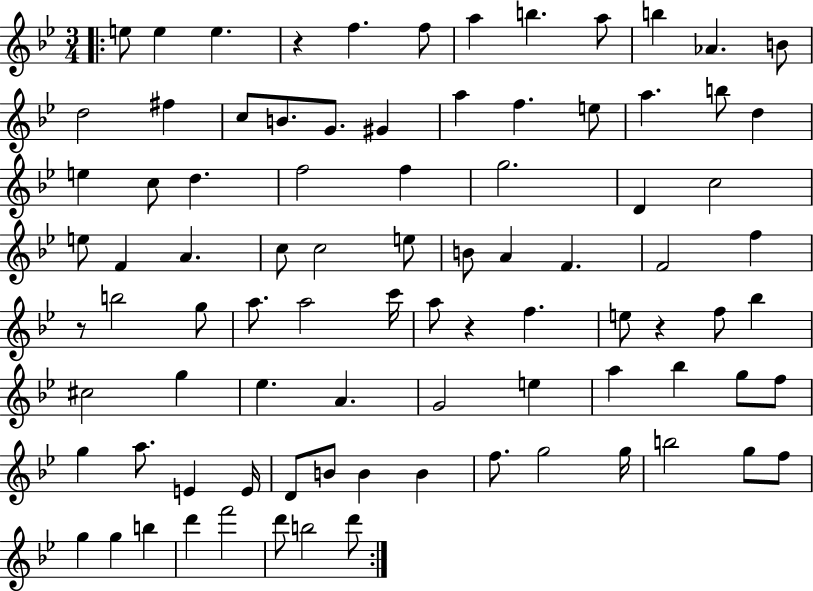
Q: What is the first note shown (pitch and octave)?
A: E5